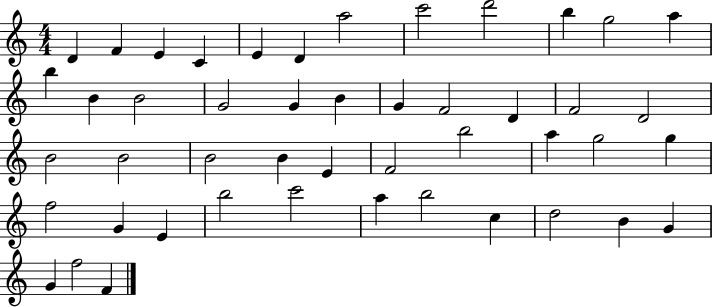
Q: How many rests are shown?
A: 0